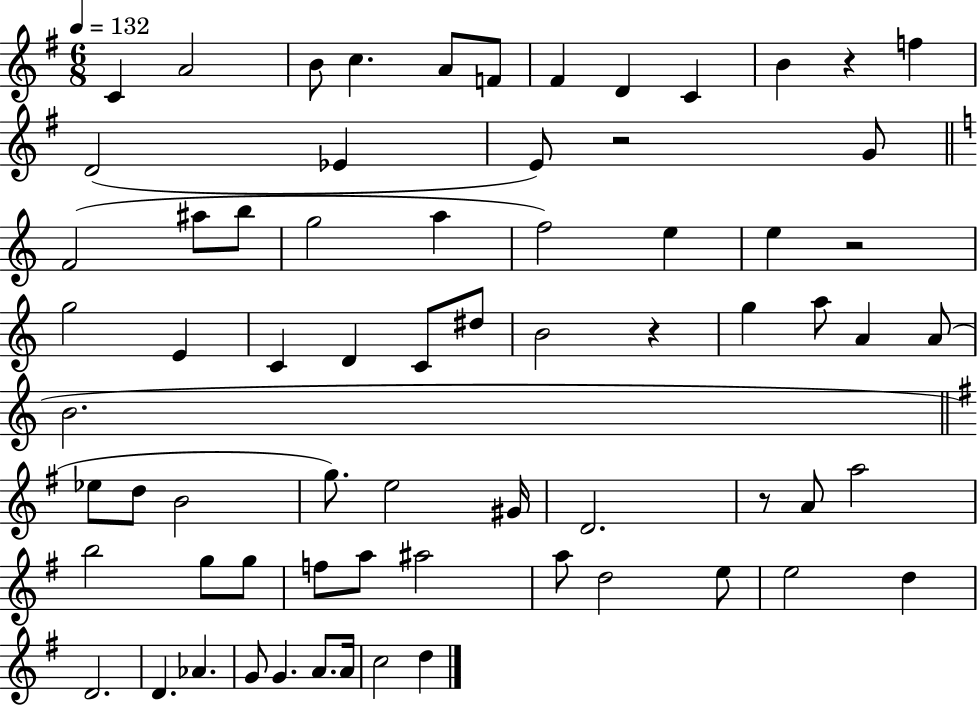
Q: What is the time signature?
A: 6/8